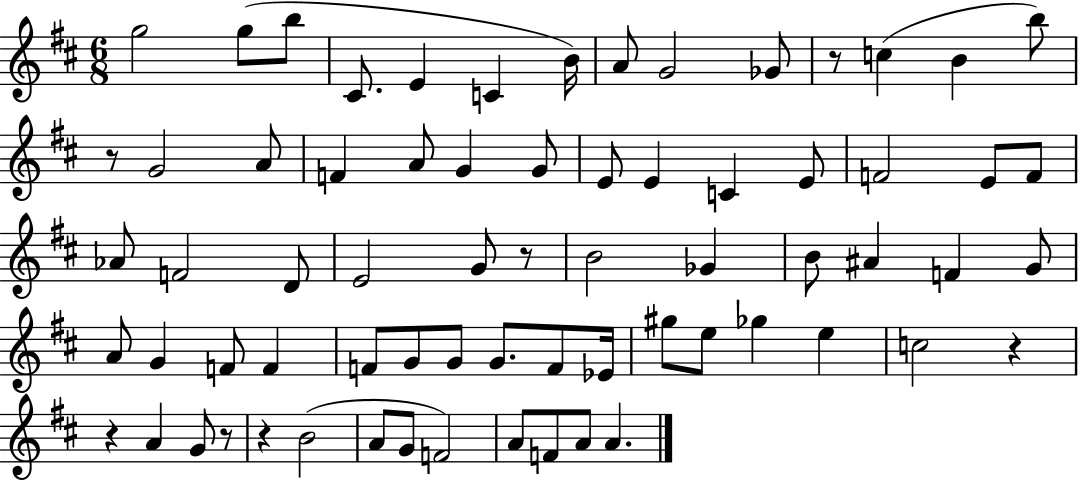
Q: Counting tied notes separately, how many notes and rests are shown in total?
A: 69